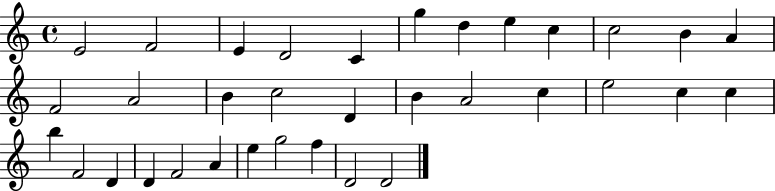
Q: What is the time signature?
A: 4/4